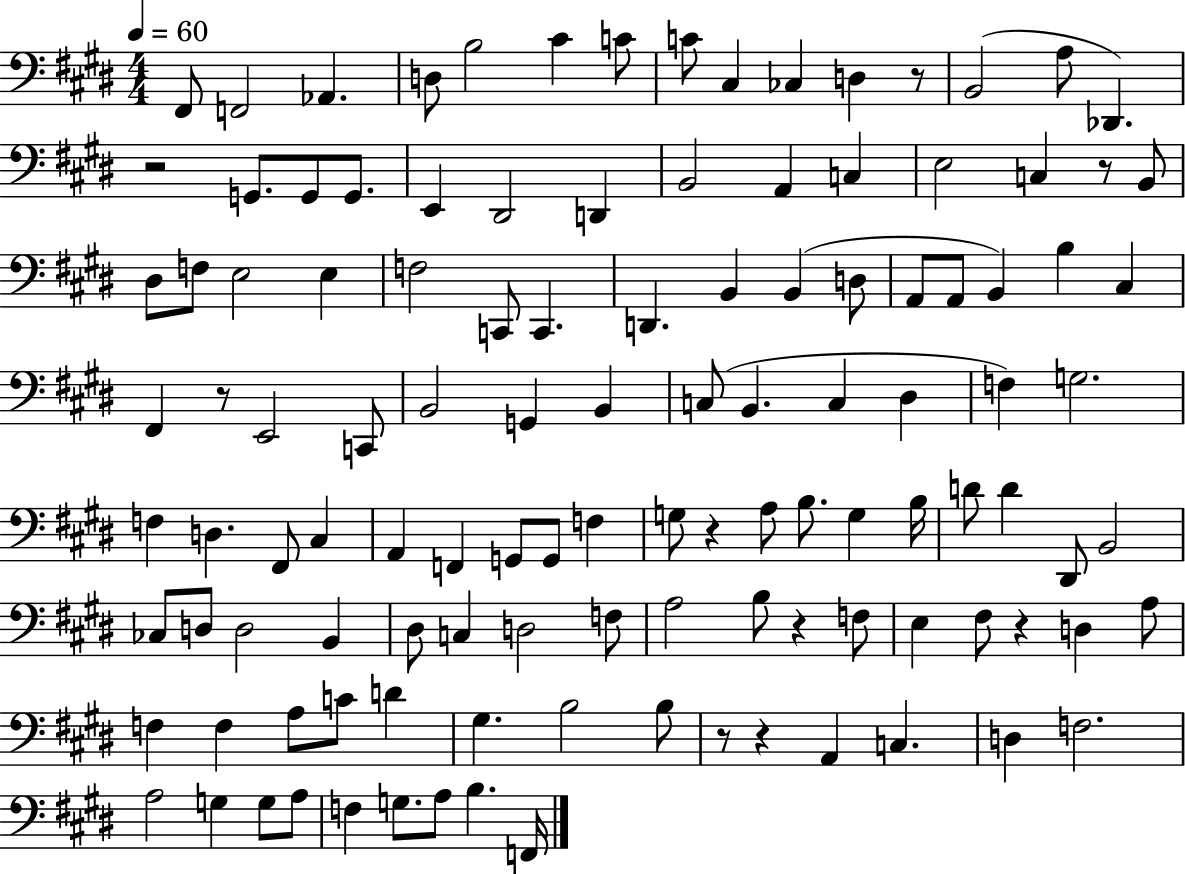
{
  \clef bass
  \numericTimeSignature
  \time 4/4
  \key e \major
  \tempo 4 = 60
  fis,8 f,2 aes,4. | d8 b2 cis'4 c'8 | c'8 cis4 ces4 d4 r8 | b,2( a8 des,4.) | \break r2 g,8. g,8 g,8. | e,4 dis,2 d,4 | b,2 a,4 c4 | e2 c4 r8 b,8 | \break dis8 f8 e2 e4 | f2 c,8 c,4. | d,4. b,4 b,4( d8 | a,8 a,8 b,4) b4 cis4 | \break fis,4 r8 e,2 c,8 | b,2 g,4 b,4 | c8( b,4. c4 dis4 | f4) g2. | \break f4 d4. fis,8 cis4 | a,4 f,4 g,8 g,8 f4 | g8 r4 a8 b8. g4 b16 | d'8 d'4 dis,8 b,2 | \break ces8 d8 d2 b,4 | dis8 c4 d2 f8 | a2 b8 r4 f8 | e4 fis8 r4 d4 a8 | \break f4 f4 a8 c'8 d'4 | gis4. b2 b8 | r8 r4 a,4 c4. | d4 f2. | \break a2 g4 g8 a8 | f4 g8. a8 b4. f,16 | \bar "|."
}